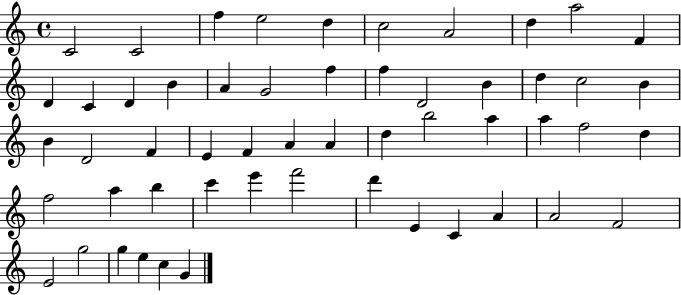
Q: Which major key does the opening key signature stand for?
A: C major